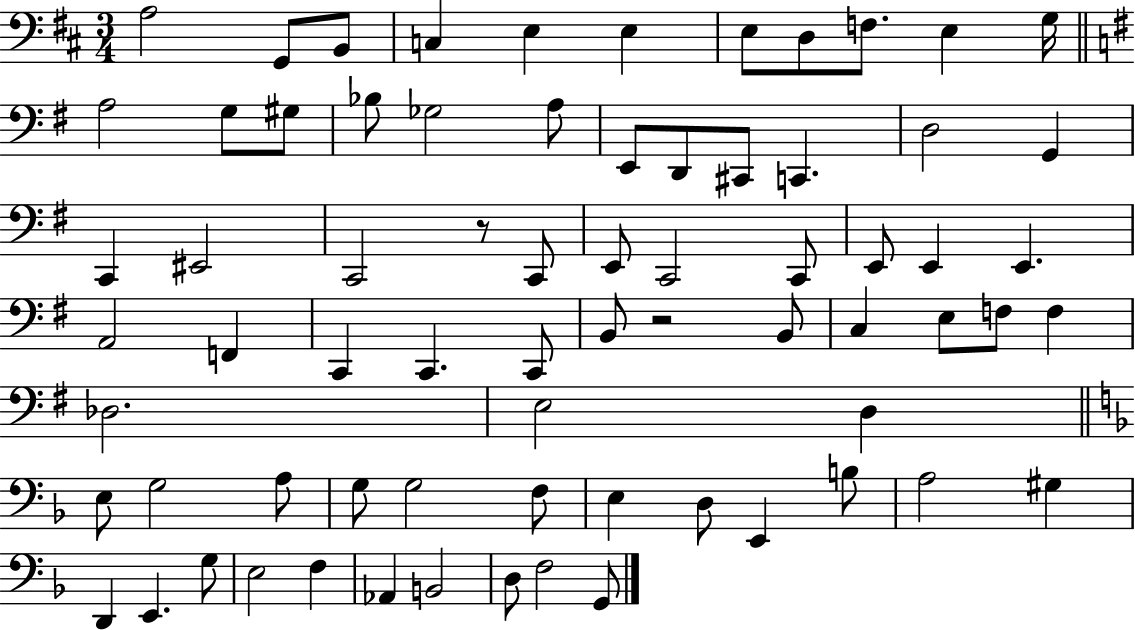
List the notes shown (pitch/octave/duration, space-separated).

A3/h G2/e B2/e C3/q E3/q E3/q E3/e D3/e F3/e. E3/q G3/s A3/h G3/e G#3/e Bb3/e Gb3/h A3/e E2/e D2/e C#2/e C2/q. D3/h G2/q C2/q E#2/h C2/h R/e C2/e E2/e C2/h C2/e E2/e E2/q E2/q. A2/h F2/q C2/q C2/q. C2/e B2/e R/h B2/e C3/q E3/e F3/e F3/q Db3/h. E3/h D3/q E3/e G3/h A3/e G3/e G3/h F3/e E3/q D3/e E2/q B3/e A3/h G#3/q D2/q E2/q. G3/e E3/h F3/q Ab2/q B2/h D3/e F3/h G2/e